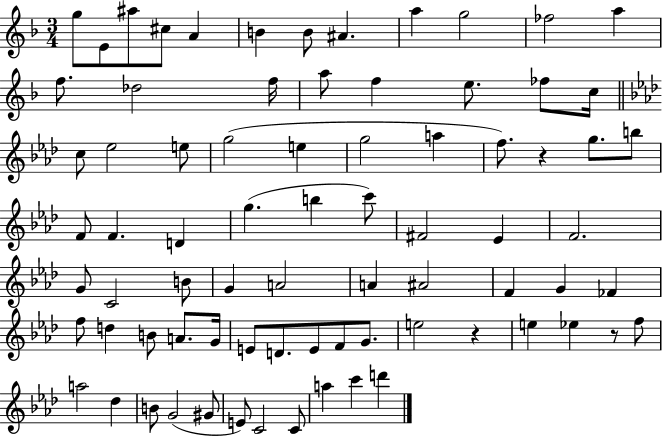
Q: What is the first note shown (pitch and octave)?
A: G5